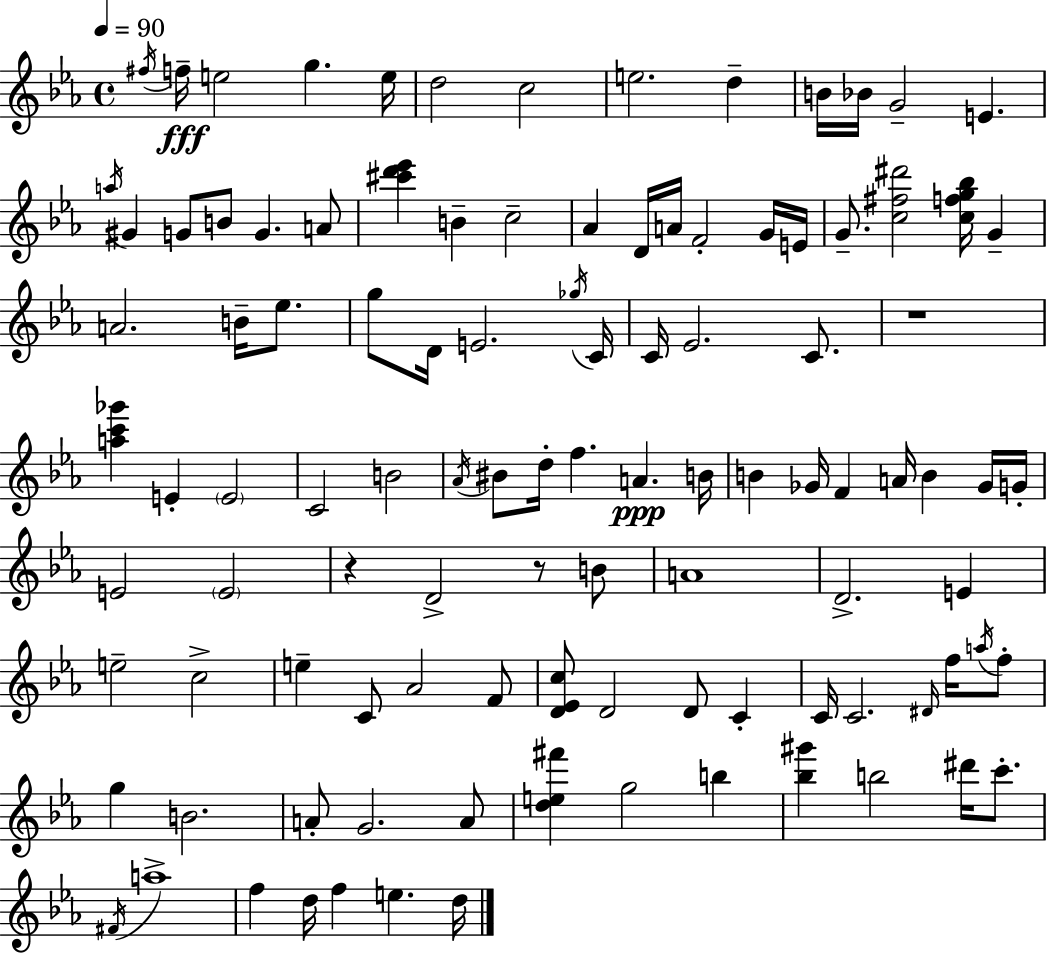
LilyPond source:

{
  \clef treble
  \time 4/4
  \defaultTimeSignature
  \key c \minor
  \tempo 4 = 90
  \acciaccatura { fis''16 }\fff f''16-- e''2 g''4. e''16 | d''2 c''2 | e''2. d''4-- | b'16 bes'16 g'2-- e'4. | \break \acciaccatura { a''16 } gis'4 g'8 b'8 g'4. a'8 | <cis''' d''' ees'''>4 b'4-- c''2-- | aes'4 d'16 a'16 f'2-. g'16 e'16 | g'8.-- <c'' fis'' dis'''>2 <c'' f'' g'' bes''>16 g'4-- | \break a'2. b'16-- ees''8. | g''8 d'16 e'2. \acciaccatura { ges''16 } c'16 | c'16 ees'2. c'8. | r1 | \break <a'' c''' ges'''>4 e'4-. \parenthesize e'2 | c'2 b'2 | \acciaccatura { aes'16 } bis'8 d''16-. f''4. a'4.\ppp b'16 | b'4 ges'16 f'4 a'16 b'4 ges'16 g'16-. | \break e'2 \parenthesize e'2 | r4 d'2-> r8 b'8 | a'1 | d'2.-> e'4 | \break e''2-- c''2-> | e''4-- c'8 aes'2 f'8 | <d' ees' c''>8 d'2 d'8 c'4-. | c'16 c'2. \grace { dis'16 } f''16 \acciaccatura { a''16 } f''8-. | \break g''4 b'2. | a'8-. g'2. a'8 | <d'' e'' fis'''>4 g''2 b''4 | <bes'' gis'''>4 b''2 dis'''16 c'''8.-. | \break \acciaccatura { fis'16 } a''1-> | f''4 d''16 f''4 e''4. d''16 | \bar "|."
}